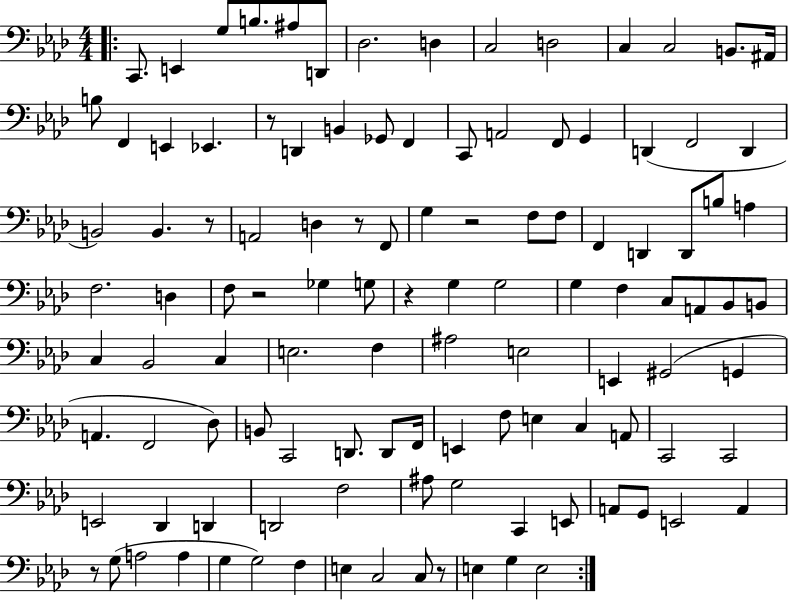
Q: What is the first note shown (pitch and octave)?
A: C2